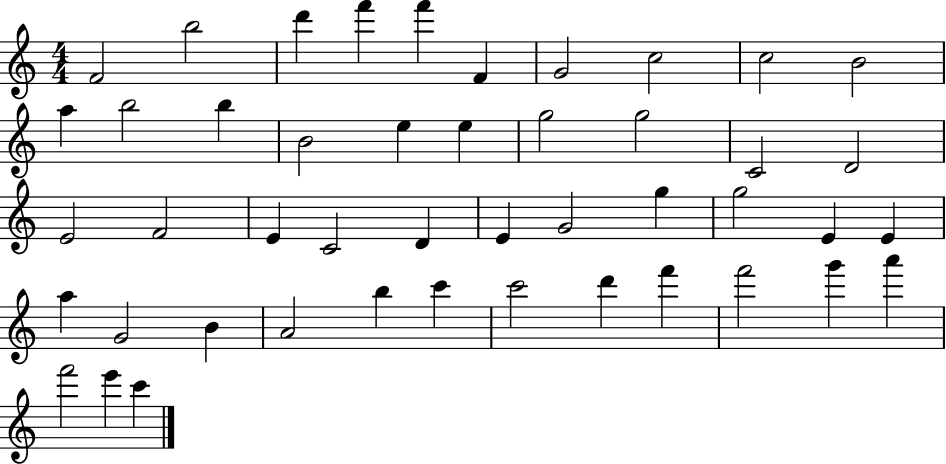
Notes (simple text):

F4/h B5/h D6/q F6/q F6/q F4/q G4/h C5/h C5/h B4/h A5/q B5/h B5/q B4/h E5/q E5/q G5/h G5/h C4/h D4/h E4/h F4/h E4/q C4/h D4/q E4/q G4/h G5/q G5/h E4/q E4/q A5/q G4/h B4/q A4/h B5/q C6/q C6/h D6/q F6/q F6/h G6/q A6/q F6/h E6/q C6/q